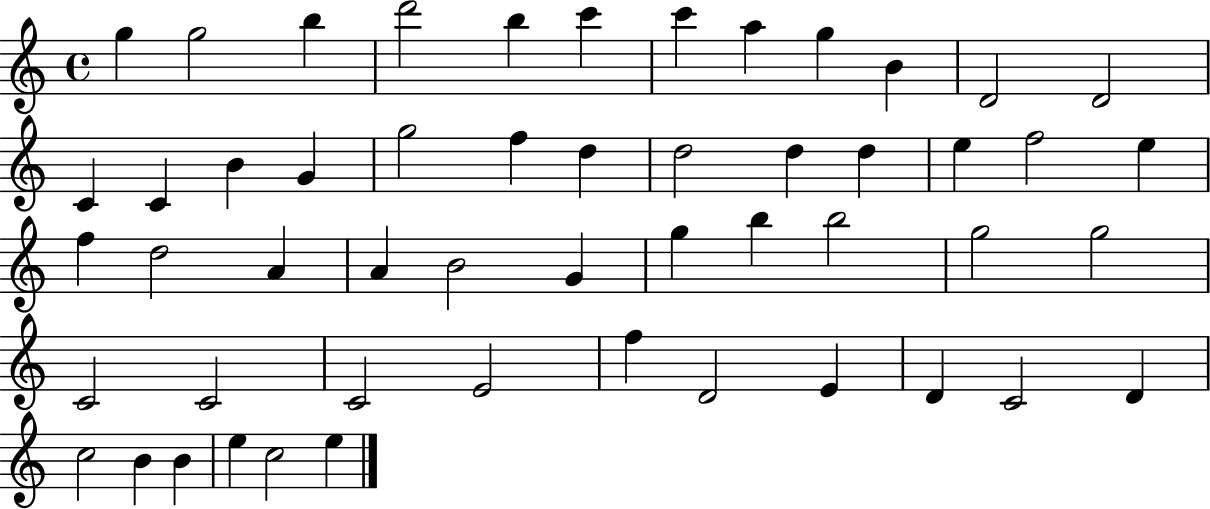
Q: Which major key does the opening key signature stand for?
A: C major